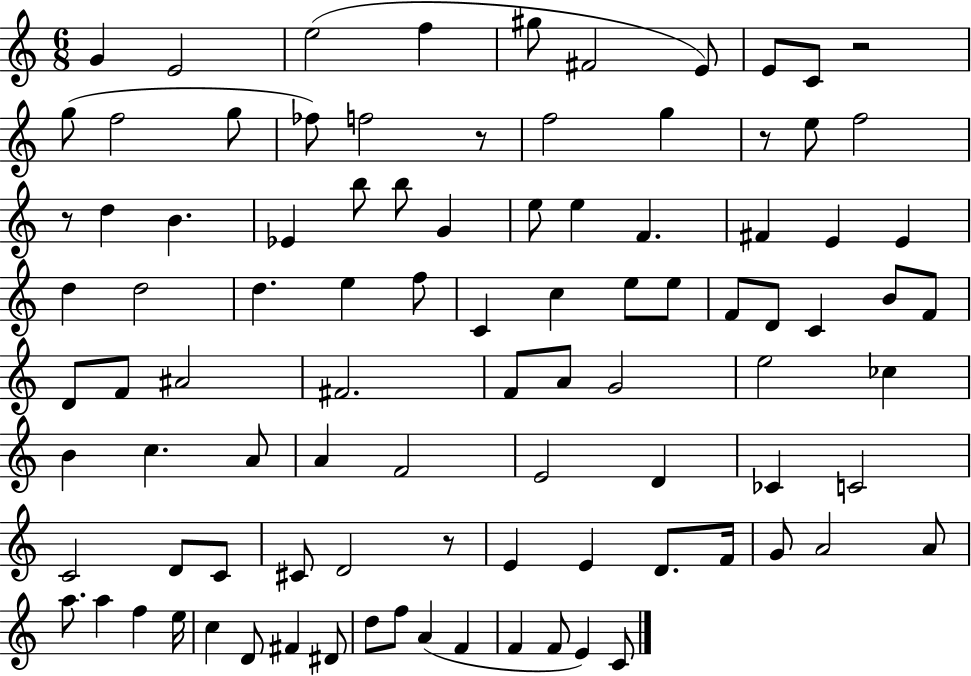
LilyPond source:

{
  \clef treble
  \numericTimeSignature
  \time 6/8
  \key c \major
  g'4 e'2 | e''2( f''4 | gis''8 fis'2 e'8) | e'8 c'8 r2 | \break g''8( f''2 g''8 | fes''8) f''2 r8 | f''2 g''4 | r8 e''8 f''2 | \break r8 d''4 b'4. | ees'4 b''8 b''8 g'4 | e''8 e''4 f'4. | fis'4 e'4 e'4 | \break d''4 d''2 | d''4. e''4 f''8 | c'4 c''4 e''8 e''8 | f'8 d'8 c'4 b'8 f'8 | \break d'8 f'8 ais'2 | fis'2. | f'8 a'8 g'2 | e''2 ces''4 | \break b'4 c''4. a'8 | a'4 f'2 | e'2 d'4 | ces'4 c'2 | \break c'2 d'8 c'8 | cis'8 d'2 r8 | e'4 e'4 d'8. f'16 | g'8 a'2 a'8 | \break a''8. a''4 f''4 e''16 | c''4 d'8 fis'4 dis'8 | d''8 f''8 a'4( f'4 | f'4 f'8 e'4) c'8 | \break \bar "|."
}